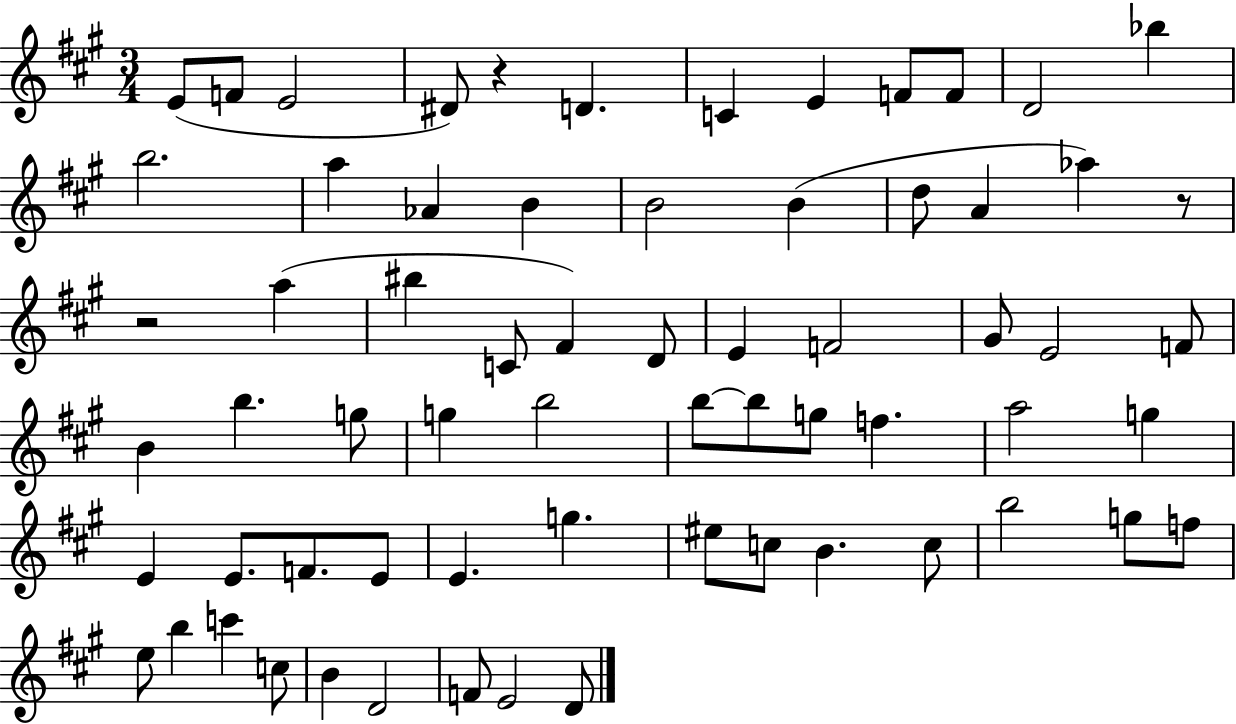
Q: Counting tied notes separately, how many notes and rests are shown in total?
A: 66